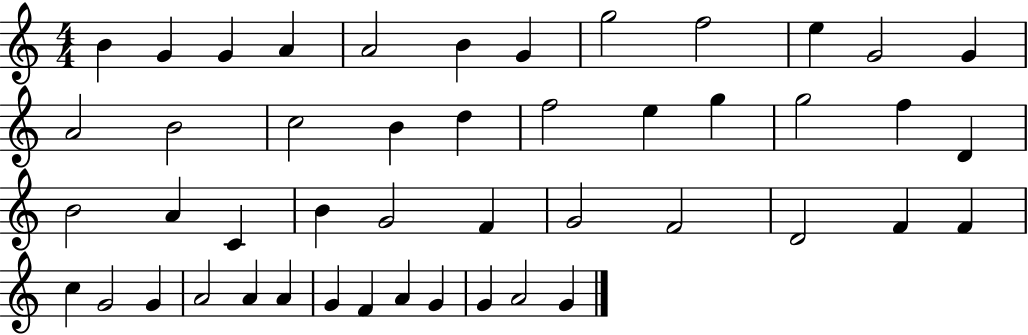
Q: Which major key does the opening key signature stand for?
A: C major